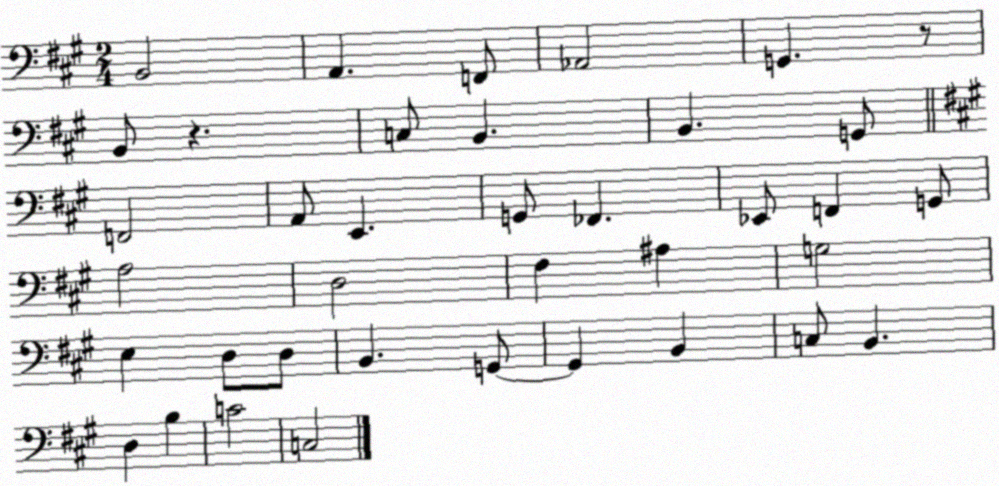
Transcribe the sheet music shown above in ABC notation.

X:1
T:
M:2/4
L:1/8
K:A clef=bass
B,,4 | A,,3 =F,, | _A,,4 | =G,,3 z |
B,, z3 | =C, B,,3 | B,,3 =G,, ||
K:A clef=bass
=F,,4 | A,, E,,3 | =G,, _F,,3 | _E,, =F,,2 =G,, |
A,4 | D,4 | F,2 ^A,2 | =G,4 |
E,2 D, D, | B,,3 =G,,- | =G,,2 B,,2 | =C, B,,3 |
D,2 B,2 | =C4 | =C,4 |]